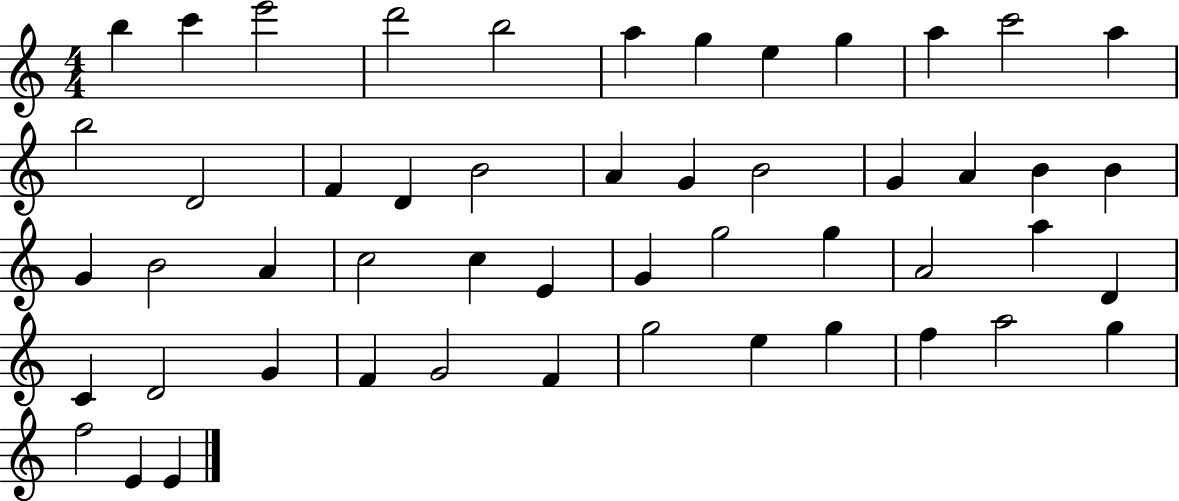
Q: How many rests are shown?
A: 0